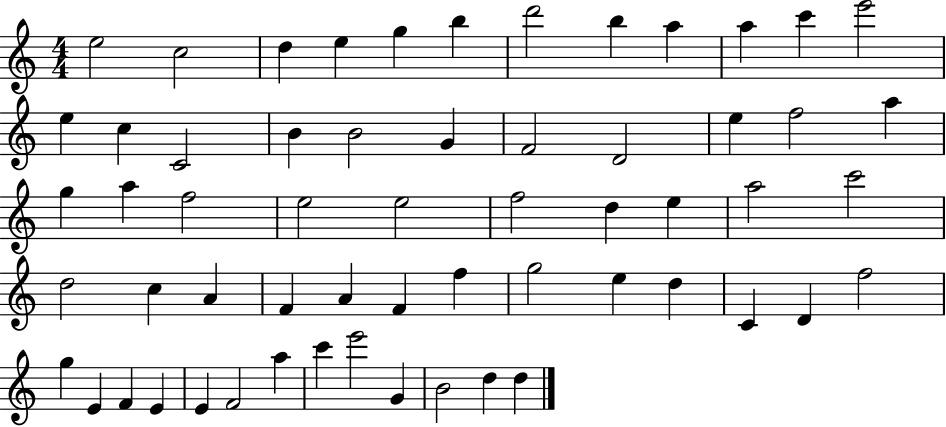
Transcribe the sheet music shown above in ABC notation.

X:1
T:
M:4/4
L:1/8
K:C
e4 c4 | d2 e2 g2 b2 | d'4 b2 a2 | a2 c'2 e'4 |
e2 c2 C4 | B2 B4 G2 | F4 D4 | e2 f4 a2 |
g2 a2 f4 | e4 e4 | f4 d2 e2 | a4 c'4 |
d4 c2 A2 | F2 A2 F2 f2 | g4 e2 d2 | C2 D2 f4 |
g2 E2 F2 E2 | E2 F4 a2 | c'2 e'4 G2 | B4 d2 d2 |]